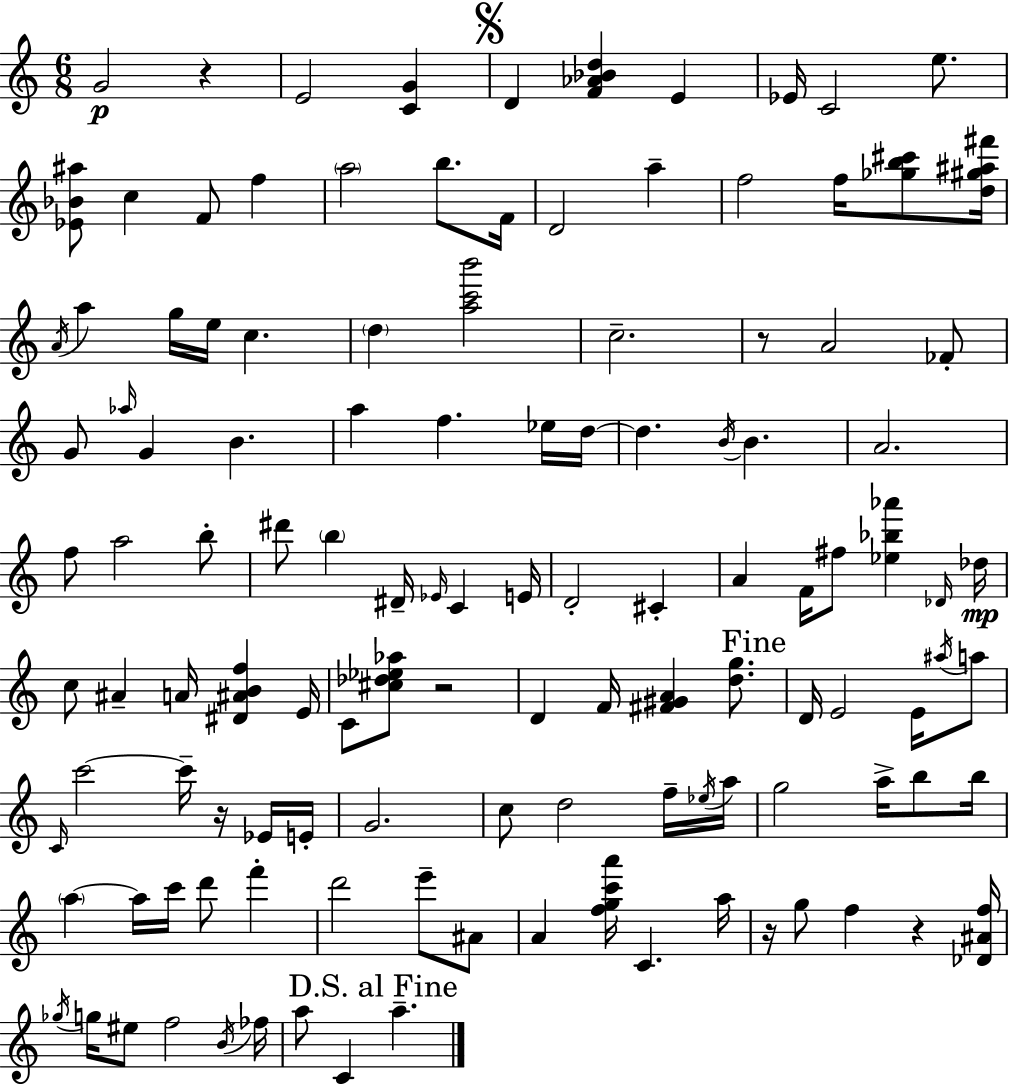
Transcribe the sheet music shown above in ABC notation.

X:1
T:
M:6/8
L:1/8
K:Am
!p!G4 z2 | E4 [CG]2 !segno!| D2 [F_A_Bd]2 E2 | _E/2 C4 =e3/2 |
[_E_B^a] c2 F f2 | a4 b3/2 F/2 | D4 !tenuto!a2 | f4 f/2 [_gb^c'] [d^g^a^f']/2 |
{/A/2} a2 g/2 e/2 c3 | d2 [ac'b']4 | !tenuto!c6 | z A4 ._F |
G {_a/2} G2 B3 | a2 f3 _e/2 d/2- | d3 {/B/2} B3 | A6 |
f a4 .b | ^d' b2 !tenuto!^D/2 {_E/2} C2 =E/2 | .D4 .^C2 | A2 F/2 ^f [_e_b_a']2 {_D/2} !mp!_d/2 |
c !tenuto!^A2 =A/2 [^D^ABf]2 E/2 | C [^c_d_e_a] z4 | D2 F/2 [^F^GA]2 [d=g]3/2 "^Fine"| D/2 E4 E/2 {/^a/2} =a |
{C/2} c'4- !tenuto!c'/2 z/2 _E/2 .=E/2 | G6 | c d4 !tenuto!f/2 {/_e/2} a/2 | g4 !accent!a/2 b b/2 |
a2- a/2 c'/2 d' .f'2 | d'4 !tenuto!e' ^A | A2 [fgc'a']/2 C3 a/2 | z/2 g f2 z2 [_D^Af]/2 |
{/_g/2} =g/2 ^e f4 {/B/2} _f/2 | a C2 !tenuto!a3 "^D.S. al Fine"|]